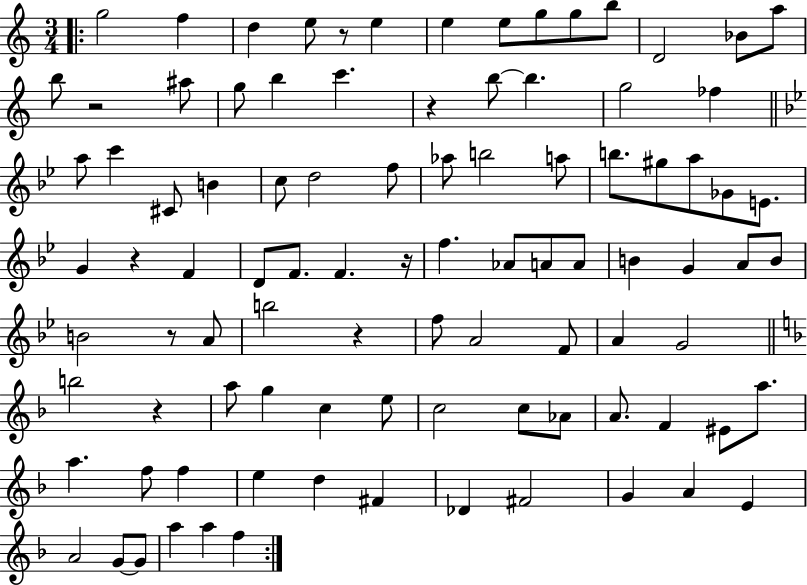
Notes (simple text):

G5/h F5/q D5/q E5/e R/e E5/q E5/q E5/e G5/e G5/e B5/e D4/h Bb4/e A5/e B5/e R/h A#5/e G5/e B5/q C6/q. R/q B5/e B5/q. G5/h Fb5/q A5/e C6/q C#4/e B4/q C5/e D5/h F5/e Ab5/e B5/h A5/e B5/e. G#5/e A5/e Gb4/e E4/e. G4/q R/q F4/q D4/e F4/e. F4/q. R/s F5/q. Ab4/e A4/e A4/e B4/q G4/q A4/e B4/e B4/h R/e A4/e B5/h R/q F5/e A4/h F4/e A4/q G4/h B5/h R/q A5/e G5/q C5/q E5/e C5/h C5/e Ab4/e A4/e. F4/q E#4/e A5/e. A5/q. F5/e F5/q E5/q D5/q F#4/q Db4/q F#4/h G4/q A4/q E4/q A4/h G4/e G4/e A5/q A5/q F5/q